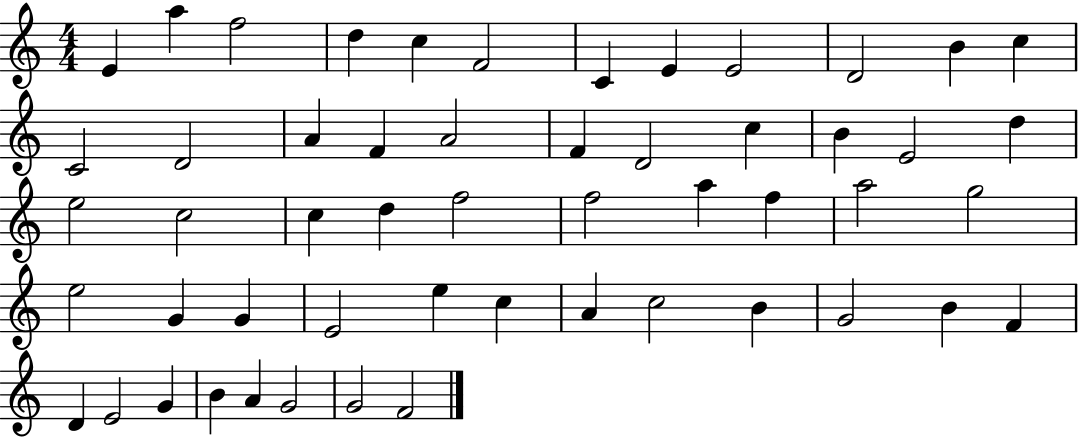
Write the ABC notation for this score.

X:1
T:
M:4/4
L:1/8
K:C
E2 a2 f4 | d2 c2 F4 | C2 E2 E4 | D4 B2 c2 |
C4 D4 | A2 F2 A4 | F2 D4 c2 | B2 E4 d2 |
e4 c4 | c2 d2 f4 | f4 a2 f2 | a4 g4 |
e4 G2 G2 | E4 e2 c2 | A2 c4 B2 | G4 B2 F2 |
D2 E4 G2 | B2 A2 G4 | G4 F4 |]